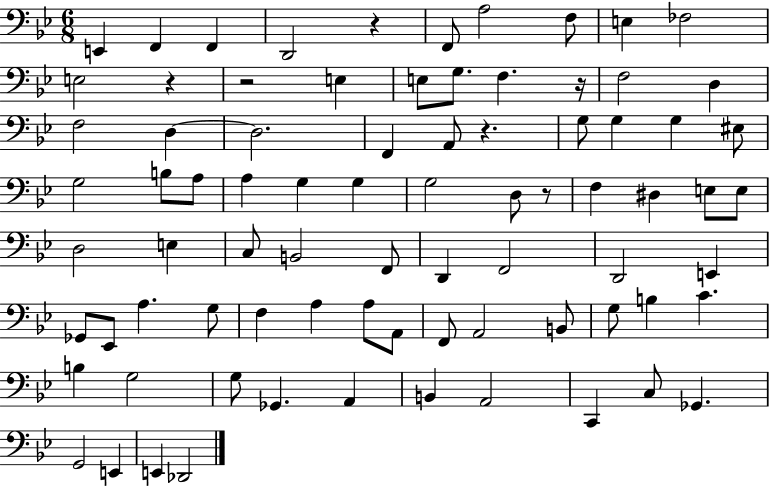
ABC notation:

X:1
T:
M:6/8
L:1/8
K:Bb clef=bass
=E,,2 F,,2 F,,2 | D,,4 z2 | F,, A,4 F, | =E,2 _F,4 |
=E,4 z2 | z4 =E,2 | =E, G,3/2 F,3 z/2 | F,4 D,2 |
F,4 D,2- | D,6 | F,,2 A,, z3 | G, G,2 G,2 ^E, |
G,4 =B, A, | A,2 G,2 G,2 | G,4 D, z | F,2 ^D,2 =E, =E, |
D,4 =E,2 | C, =B,,4 F,, | D,,2 F,,4 | D,,4 =E,,2 |
_G,, E,, A,3 =G, | F,2 A,2 A, A,, | F,, A,,4 =B,, | G, =B,2 C3 |
=B,2 G,4 | G, _G,,3 A,,2 | =B,,2 A,,4 | C,,2 C, _G,,3 |
G,,4 =E,,2 | =E,,2 _D,,4 |]